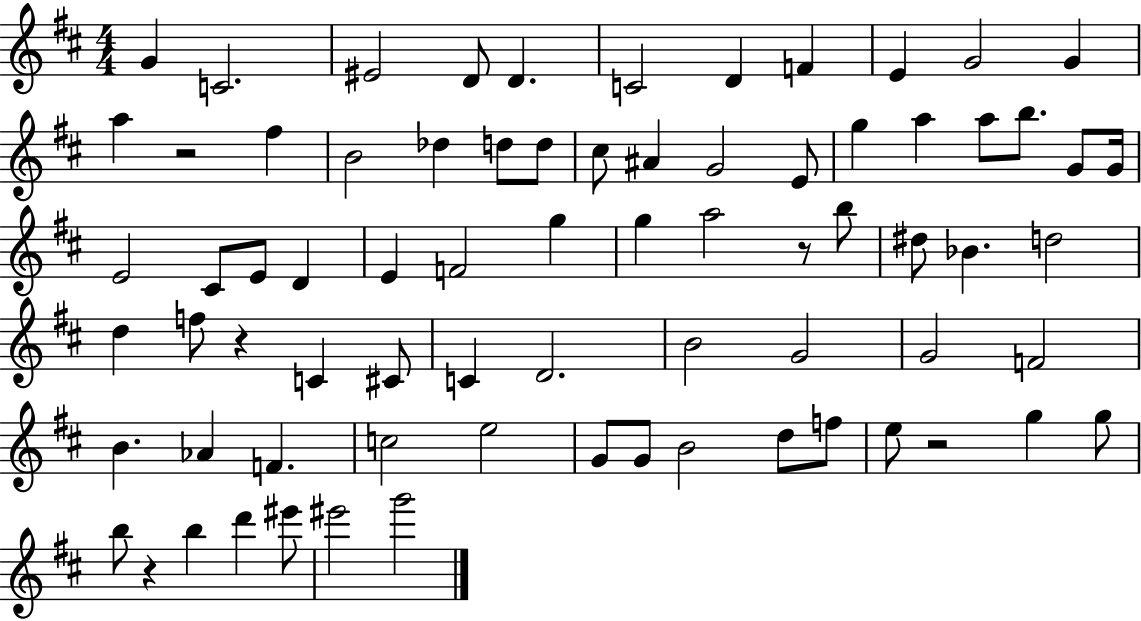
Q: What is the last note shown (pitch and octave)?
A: G6